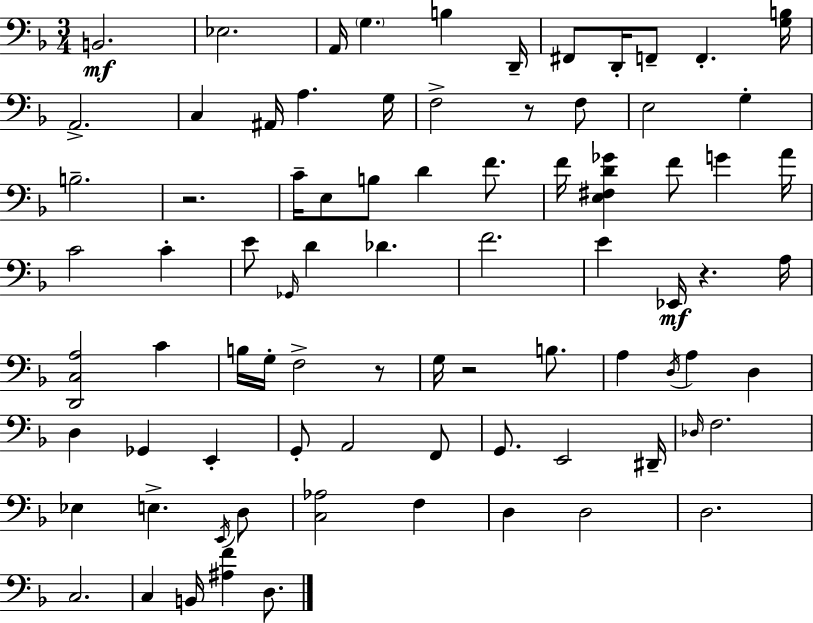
B2/h. Eb3/h. A2/s G3/q. B3/q D2/s F#2/e D2/s F2/e F2/q. [G3,B3]/s A2/h. C3/q A#2/s A3/q. G3/s F3/h R/e F3/e E3/h G3/q B3/h. R/h. C4/s E3/e B3/e D4/q F4/e. F4/s [E3,F#3,D4,Gb4]/q F4/e G4/q A4/s C4/h C4/q E4/e {Gb2/s} D4/q Db4/q. F4/h. E4/q Eb2/s R/q. A3/s [D2,C3,A3]/h C4/q B3/s G3/s F3/h R/e G3/s R/h B3/e. A3/q {D3/s} A3/q D3/q D3/q Gb2/q E2/q G2/e A2/h F2/e G2/e. E2/h D#2/s {Db3/s} F3/h. Eb3/q E3/q. {E2/s} D3/e [C3,Ab3]/h F3/q D3/q D3/h D3/h. C3/h. C3/q B2/s [A#3,F4]/q D3/e.